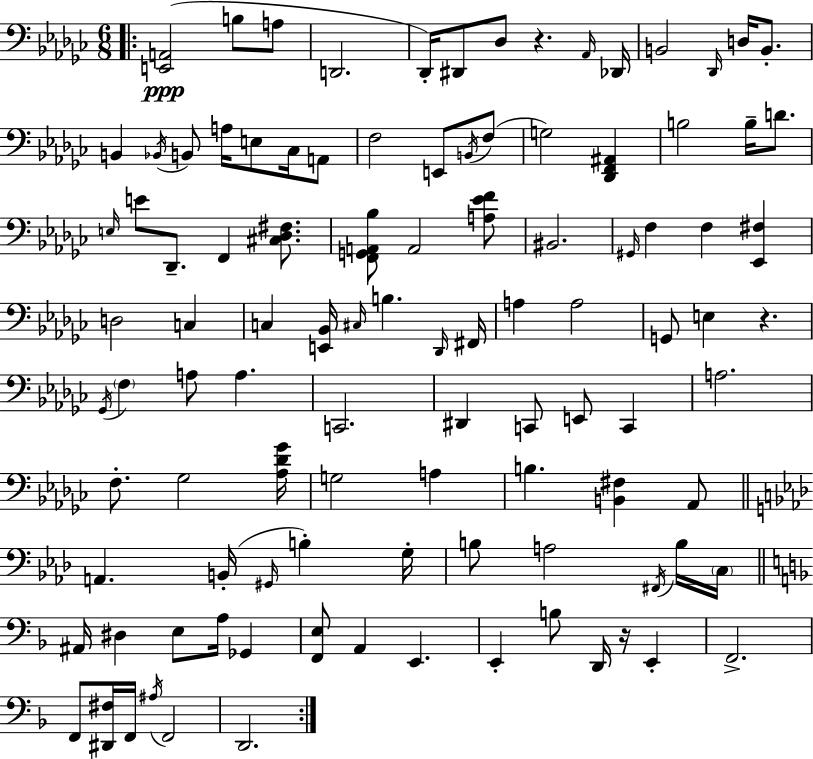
[E2,A2]/h B3/e A3/e D2/h. Db2/s D#2/e Db3/e R/q. {Ab2/s} Db2/s B2/h {Db2/s} D3/s B2/e. B2/q {Bb2/s} B2/e A3/s E3/e Cb3/s A2/e F3/h E2/e {B2/s} F3/e G3/h [Db2,F2,A#2]/q B3/h B3/s D4/e. {E3/s} E4/e Db2/e. F2/q [C#3,Db3,F#3]/e. [F2,G2,A2,Bb3]/e A2/h [A3,Eb4,F4]/e B#2/h. {G#2/s} F3/q F3/q [Eb2,F#3]/q D3/h C3/q C3/q [E2,Bb2]/s {C#3/s} B3/q. {Db2/s} F#2/s A3/q A3/h G2/e E3/q R/q. {Gb2/s} F3/q A3/e A3/q. C2/h. D#2/q C2/e E2/e C2/q A3/h. F3/e. Gb3/h [Ab3,Db4,Gb4]/s G3/h A3/q B3/q. [B2,F#3]/q Ab2/e A2/q. B2/s {G#2/s} B3/q G3/s B3/e A3/h {F#2/s} B3/s C3/s A#2/s D#3/q E3/e A3/s Gb2/q [F2,E3]/e A2/q E2/q. E2/q B3/e D2/s R/s E2/q F2/h. F2/e [D#2,F#3]/s F2/s {A#3/s} F2/h D2/h.